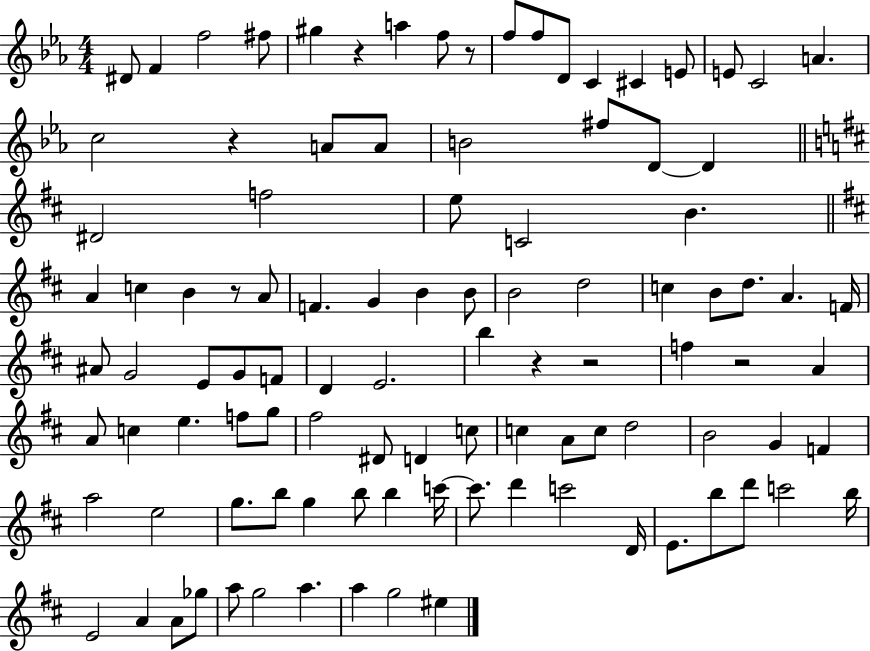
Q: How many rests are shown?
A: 7